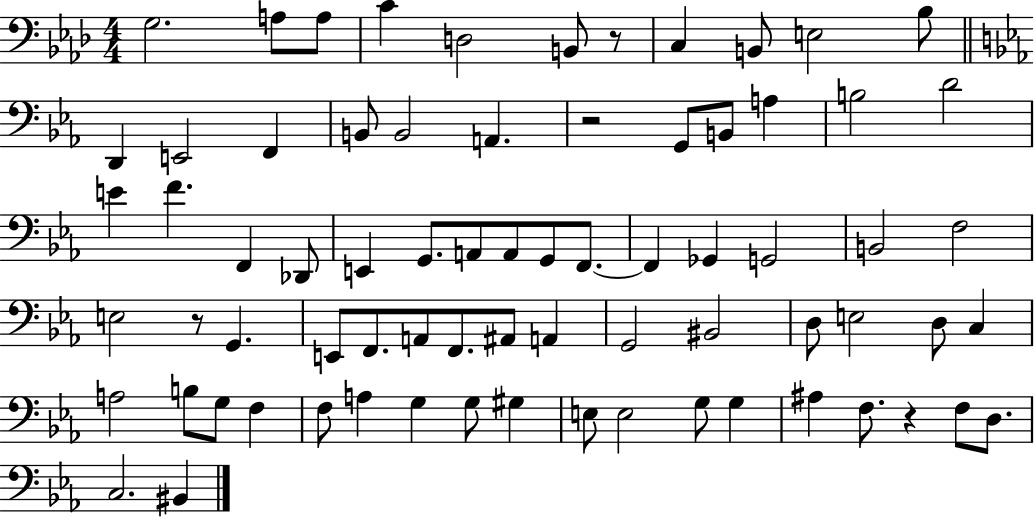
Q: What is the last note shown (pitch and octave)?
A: B#2